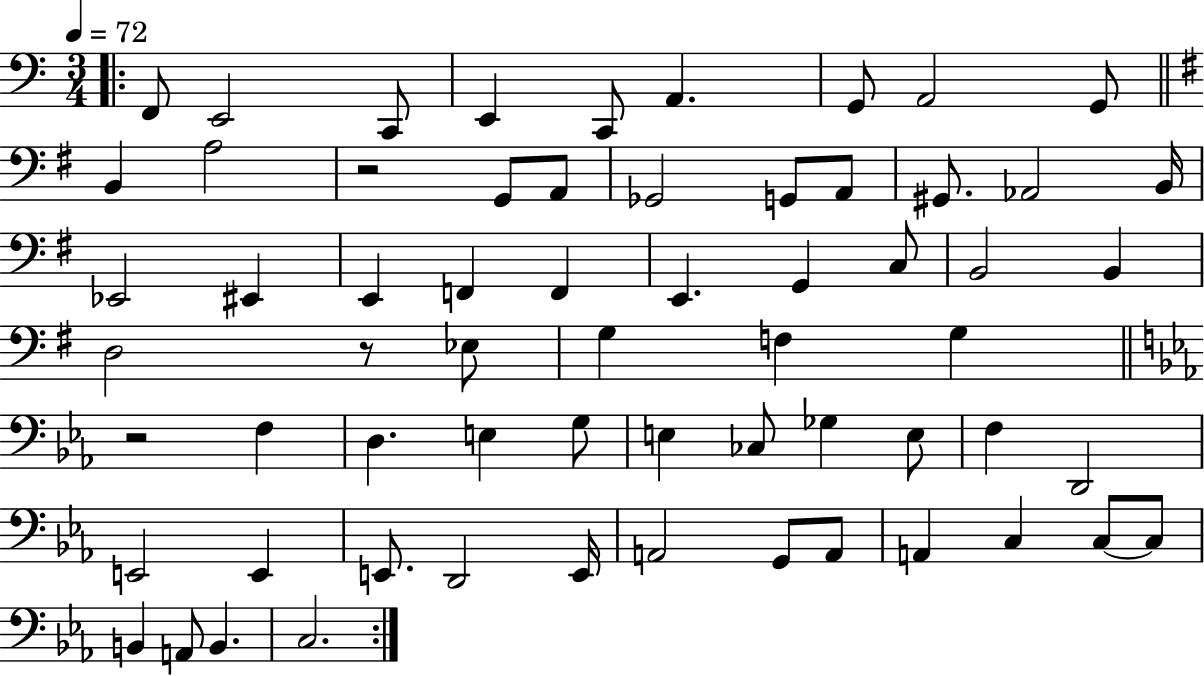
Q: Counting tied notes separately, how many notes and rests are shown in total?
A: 63